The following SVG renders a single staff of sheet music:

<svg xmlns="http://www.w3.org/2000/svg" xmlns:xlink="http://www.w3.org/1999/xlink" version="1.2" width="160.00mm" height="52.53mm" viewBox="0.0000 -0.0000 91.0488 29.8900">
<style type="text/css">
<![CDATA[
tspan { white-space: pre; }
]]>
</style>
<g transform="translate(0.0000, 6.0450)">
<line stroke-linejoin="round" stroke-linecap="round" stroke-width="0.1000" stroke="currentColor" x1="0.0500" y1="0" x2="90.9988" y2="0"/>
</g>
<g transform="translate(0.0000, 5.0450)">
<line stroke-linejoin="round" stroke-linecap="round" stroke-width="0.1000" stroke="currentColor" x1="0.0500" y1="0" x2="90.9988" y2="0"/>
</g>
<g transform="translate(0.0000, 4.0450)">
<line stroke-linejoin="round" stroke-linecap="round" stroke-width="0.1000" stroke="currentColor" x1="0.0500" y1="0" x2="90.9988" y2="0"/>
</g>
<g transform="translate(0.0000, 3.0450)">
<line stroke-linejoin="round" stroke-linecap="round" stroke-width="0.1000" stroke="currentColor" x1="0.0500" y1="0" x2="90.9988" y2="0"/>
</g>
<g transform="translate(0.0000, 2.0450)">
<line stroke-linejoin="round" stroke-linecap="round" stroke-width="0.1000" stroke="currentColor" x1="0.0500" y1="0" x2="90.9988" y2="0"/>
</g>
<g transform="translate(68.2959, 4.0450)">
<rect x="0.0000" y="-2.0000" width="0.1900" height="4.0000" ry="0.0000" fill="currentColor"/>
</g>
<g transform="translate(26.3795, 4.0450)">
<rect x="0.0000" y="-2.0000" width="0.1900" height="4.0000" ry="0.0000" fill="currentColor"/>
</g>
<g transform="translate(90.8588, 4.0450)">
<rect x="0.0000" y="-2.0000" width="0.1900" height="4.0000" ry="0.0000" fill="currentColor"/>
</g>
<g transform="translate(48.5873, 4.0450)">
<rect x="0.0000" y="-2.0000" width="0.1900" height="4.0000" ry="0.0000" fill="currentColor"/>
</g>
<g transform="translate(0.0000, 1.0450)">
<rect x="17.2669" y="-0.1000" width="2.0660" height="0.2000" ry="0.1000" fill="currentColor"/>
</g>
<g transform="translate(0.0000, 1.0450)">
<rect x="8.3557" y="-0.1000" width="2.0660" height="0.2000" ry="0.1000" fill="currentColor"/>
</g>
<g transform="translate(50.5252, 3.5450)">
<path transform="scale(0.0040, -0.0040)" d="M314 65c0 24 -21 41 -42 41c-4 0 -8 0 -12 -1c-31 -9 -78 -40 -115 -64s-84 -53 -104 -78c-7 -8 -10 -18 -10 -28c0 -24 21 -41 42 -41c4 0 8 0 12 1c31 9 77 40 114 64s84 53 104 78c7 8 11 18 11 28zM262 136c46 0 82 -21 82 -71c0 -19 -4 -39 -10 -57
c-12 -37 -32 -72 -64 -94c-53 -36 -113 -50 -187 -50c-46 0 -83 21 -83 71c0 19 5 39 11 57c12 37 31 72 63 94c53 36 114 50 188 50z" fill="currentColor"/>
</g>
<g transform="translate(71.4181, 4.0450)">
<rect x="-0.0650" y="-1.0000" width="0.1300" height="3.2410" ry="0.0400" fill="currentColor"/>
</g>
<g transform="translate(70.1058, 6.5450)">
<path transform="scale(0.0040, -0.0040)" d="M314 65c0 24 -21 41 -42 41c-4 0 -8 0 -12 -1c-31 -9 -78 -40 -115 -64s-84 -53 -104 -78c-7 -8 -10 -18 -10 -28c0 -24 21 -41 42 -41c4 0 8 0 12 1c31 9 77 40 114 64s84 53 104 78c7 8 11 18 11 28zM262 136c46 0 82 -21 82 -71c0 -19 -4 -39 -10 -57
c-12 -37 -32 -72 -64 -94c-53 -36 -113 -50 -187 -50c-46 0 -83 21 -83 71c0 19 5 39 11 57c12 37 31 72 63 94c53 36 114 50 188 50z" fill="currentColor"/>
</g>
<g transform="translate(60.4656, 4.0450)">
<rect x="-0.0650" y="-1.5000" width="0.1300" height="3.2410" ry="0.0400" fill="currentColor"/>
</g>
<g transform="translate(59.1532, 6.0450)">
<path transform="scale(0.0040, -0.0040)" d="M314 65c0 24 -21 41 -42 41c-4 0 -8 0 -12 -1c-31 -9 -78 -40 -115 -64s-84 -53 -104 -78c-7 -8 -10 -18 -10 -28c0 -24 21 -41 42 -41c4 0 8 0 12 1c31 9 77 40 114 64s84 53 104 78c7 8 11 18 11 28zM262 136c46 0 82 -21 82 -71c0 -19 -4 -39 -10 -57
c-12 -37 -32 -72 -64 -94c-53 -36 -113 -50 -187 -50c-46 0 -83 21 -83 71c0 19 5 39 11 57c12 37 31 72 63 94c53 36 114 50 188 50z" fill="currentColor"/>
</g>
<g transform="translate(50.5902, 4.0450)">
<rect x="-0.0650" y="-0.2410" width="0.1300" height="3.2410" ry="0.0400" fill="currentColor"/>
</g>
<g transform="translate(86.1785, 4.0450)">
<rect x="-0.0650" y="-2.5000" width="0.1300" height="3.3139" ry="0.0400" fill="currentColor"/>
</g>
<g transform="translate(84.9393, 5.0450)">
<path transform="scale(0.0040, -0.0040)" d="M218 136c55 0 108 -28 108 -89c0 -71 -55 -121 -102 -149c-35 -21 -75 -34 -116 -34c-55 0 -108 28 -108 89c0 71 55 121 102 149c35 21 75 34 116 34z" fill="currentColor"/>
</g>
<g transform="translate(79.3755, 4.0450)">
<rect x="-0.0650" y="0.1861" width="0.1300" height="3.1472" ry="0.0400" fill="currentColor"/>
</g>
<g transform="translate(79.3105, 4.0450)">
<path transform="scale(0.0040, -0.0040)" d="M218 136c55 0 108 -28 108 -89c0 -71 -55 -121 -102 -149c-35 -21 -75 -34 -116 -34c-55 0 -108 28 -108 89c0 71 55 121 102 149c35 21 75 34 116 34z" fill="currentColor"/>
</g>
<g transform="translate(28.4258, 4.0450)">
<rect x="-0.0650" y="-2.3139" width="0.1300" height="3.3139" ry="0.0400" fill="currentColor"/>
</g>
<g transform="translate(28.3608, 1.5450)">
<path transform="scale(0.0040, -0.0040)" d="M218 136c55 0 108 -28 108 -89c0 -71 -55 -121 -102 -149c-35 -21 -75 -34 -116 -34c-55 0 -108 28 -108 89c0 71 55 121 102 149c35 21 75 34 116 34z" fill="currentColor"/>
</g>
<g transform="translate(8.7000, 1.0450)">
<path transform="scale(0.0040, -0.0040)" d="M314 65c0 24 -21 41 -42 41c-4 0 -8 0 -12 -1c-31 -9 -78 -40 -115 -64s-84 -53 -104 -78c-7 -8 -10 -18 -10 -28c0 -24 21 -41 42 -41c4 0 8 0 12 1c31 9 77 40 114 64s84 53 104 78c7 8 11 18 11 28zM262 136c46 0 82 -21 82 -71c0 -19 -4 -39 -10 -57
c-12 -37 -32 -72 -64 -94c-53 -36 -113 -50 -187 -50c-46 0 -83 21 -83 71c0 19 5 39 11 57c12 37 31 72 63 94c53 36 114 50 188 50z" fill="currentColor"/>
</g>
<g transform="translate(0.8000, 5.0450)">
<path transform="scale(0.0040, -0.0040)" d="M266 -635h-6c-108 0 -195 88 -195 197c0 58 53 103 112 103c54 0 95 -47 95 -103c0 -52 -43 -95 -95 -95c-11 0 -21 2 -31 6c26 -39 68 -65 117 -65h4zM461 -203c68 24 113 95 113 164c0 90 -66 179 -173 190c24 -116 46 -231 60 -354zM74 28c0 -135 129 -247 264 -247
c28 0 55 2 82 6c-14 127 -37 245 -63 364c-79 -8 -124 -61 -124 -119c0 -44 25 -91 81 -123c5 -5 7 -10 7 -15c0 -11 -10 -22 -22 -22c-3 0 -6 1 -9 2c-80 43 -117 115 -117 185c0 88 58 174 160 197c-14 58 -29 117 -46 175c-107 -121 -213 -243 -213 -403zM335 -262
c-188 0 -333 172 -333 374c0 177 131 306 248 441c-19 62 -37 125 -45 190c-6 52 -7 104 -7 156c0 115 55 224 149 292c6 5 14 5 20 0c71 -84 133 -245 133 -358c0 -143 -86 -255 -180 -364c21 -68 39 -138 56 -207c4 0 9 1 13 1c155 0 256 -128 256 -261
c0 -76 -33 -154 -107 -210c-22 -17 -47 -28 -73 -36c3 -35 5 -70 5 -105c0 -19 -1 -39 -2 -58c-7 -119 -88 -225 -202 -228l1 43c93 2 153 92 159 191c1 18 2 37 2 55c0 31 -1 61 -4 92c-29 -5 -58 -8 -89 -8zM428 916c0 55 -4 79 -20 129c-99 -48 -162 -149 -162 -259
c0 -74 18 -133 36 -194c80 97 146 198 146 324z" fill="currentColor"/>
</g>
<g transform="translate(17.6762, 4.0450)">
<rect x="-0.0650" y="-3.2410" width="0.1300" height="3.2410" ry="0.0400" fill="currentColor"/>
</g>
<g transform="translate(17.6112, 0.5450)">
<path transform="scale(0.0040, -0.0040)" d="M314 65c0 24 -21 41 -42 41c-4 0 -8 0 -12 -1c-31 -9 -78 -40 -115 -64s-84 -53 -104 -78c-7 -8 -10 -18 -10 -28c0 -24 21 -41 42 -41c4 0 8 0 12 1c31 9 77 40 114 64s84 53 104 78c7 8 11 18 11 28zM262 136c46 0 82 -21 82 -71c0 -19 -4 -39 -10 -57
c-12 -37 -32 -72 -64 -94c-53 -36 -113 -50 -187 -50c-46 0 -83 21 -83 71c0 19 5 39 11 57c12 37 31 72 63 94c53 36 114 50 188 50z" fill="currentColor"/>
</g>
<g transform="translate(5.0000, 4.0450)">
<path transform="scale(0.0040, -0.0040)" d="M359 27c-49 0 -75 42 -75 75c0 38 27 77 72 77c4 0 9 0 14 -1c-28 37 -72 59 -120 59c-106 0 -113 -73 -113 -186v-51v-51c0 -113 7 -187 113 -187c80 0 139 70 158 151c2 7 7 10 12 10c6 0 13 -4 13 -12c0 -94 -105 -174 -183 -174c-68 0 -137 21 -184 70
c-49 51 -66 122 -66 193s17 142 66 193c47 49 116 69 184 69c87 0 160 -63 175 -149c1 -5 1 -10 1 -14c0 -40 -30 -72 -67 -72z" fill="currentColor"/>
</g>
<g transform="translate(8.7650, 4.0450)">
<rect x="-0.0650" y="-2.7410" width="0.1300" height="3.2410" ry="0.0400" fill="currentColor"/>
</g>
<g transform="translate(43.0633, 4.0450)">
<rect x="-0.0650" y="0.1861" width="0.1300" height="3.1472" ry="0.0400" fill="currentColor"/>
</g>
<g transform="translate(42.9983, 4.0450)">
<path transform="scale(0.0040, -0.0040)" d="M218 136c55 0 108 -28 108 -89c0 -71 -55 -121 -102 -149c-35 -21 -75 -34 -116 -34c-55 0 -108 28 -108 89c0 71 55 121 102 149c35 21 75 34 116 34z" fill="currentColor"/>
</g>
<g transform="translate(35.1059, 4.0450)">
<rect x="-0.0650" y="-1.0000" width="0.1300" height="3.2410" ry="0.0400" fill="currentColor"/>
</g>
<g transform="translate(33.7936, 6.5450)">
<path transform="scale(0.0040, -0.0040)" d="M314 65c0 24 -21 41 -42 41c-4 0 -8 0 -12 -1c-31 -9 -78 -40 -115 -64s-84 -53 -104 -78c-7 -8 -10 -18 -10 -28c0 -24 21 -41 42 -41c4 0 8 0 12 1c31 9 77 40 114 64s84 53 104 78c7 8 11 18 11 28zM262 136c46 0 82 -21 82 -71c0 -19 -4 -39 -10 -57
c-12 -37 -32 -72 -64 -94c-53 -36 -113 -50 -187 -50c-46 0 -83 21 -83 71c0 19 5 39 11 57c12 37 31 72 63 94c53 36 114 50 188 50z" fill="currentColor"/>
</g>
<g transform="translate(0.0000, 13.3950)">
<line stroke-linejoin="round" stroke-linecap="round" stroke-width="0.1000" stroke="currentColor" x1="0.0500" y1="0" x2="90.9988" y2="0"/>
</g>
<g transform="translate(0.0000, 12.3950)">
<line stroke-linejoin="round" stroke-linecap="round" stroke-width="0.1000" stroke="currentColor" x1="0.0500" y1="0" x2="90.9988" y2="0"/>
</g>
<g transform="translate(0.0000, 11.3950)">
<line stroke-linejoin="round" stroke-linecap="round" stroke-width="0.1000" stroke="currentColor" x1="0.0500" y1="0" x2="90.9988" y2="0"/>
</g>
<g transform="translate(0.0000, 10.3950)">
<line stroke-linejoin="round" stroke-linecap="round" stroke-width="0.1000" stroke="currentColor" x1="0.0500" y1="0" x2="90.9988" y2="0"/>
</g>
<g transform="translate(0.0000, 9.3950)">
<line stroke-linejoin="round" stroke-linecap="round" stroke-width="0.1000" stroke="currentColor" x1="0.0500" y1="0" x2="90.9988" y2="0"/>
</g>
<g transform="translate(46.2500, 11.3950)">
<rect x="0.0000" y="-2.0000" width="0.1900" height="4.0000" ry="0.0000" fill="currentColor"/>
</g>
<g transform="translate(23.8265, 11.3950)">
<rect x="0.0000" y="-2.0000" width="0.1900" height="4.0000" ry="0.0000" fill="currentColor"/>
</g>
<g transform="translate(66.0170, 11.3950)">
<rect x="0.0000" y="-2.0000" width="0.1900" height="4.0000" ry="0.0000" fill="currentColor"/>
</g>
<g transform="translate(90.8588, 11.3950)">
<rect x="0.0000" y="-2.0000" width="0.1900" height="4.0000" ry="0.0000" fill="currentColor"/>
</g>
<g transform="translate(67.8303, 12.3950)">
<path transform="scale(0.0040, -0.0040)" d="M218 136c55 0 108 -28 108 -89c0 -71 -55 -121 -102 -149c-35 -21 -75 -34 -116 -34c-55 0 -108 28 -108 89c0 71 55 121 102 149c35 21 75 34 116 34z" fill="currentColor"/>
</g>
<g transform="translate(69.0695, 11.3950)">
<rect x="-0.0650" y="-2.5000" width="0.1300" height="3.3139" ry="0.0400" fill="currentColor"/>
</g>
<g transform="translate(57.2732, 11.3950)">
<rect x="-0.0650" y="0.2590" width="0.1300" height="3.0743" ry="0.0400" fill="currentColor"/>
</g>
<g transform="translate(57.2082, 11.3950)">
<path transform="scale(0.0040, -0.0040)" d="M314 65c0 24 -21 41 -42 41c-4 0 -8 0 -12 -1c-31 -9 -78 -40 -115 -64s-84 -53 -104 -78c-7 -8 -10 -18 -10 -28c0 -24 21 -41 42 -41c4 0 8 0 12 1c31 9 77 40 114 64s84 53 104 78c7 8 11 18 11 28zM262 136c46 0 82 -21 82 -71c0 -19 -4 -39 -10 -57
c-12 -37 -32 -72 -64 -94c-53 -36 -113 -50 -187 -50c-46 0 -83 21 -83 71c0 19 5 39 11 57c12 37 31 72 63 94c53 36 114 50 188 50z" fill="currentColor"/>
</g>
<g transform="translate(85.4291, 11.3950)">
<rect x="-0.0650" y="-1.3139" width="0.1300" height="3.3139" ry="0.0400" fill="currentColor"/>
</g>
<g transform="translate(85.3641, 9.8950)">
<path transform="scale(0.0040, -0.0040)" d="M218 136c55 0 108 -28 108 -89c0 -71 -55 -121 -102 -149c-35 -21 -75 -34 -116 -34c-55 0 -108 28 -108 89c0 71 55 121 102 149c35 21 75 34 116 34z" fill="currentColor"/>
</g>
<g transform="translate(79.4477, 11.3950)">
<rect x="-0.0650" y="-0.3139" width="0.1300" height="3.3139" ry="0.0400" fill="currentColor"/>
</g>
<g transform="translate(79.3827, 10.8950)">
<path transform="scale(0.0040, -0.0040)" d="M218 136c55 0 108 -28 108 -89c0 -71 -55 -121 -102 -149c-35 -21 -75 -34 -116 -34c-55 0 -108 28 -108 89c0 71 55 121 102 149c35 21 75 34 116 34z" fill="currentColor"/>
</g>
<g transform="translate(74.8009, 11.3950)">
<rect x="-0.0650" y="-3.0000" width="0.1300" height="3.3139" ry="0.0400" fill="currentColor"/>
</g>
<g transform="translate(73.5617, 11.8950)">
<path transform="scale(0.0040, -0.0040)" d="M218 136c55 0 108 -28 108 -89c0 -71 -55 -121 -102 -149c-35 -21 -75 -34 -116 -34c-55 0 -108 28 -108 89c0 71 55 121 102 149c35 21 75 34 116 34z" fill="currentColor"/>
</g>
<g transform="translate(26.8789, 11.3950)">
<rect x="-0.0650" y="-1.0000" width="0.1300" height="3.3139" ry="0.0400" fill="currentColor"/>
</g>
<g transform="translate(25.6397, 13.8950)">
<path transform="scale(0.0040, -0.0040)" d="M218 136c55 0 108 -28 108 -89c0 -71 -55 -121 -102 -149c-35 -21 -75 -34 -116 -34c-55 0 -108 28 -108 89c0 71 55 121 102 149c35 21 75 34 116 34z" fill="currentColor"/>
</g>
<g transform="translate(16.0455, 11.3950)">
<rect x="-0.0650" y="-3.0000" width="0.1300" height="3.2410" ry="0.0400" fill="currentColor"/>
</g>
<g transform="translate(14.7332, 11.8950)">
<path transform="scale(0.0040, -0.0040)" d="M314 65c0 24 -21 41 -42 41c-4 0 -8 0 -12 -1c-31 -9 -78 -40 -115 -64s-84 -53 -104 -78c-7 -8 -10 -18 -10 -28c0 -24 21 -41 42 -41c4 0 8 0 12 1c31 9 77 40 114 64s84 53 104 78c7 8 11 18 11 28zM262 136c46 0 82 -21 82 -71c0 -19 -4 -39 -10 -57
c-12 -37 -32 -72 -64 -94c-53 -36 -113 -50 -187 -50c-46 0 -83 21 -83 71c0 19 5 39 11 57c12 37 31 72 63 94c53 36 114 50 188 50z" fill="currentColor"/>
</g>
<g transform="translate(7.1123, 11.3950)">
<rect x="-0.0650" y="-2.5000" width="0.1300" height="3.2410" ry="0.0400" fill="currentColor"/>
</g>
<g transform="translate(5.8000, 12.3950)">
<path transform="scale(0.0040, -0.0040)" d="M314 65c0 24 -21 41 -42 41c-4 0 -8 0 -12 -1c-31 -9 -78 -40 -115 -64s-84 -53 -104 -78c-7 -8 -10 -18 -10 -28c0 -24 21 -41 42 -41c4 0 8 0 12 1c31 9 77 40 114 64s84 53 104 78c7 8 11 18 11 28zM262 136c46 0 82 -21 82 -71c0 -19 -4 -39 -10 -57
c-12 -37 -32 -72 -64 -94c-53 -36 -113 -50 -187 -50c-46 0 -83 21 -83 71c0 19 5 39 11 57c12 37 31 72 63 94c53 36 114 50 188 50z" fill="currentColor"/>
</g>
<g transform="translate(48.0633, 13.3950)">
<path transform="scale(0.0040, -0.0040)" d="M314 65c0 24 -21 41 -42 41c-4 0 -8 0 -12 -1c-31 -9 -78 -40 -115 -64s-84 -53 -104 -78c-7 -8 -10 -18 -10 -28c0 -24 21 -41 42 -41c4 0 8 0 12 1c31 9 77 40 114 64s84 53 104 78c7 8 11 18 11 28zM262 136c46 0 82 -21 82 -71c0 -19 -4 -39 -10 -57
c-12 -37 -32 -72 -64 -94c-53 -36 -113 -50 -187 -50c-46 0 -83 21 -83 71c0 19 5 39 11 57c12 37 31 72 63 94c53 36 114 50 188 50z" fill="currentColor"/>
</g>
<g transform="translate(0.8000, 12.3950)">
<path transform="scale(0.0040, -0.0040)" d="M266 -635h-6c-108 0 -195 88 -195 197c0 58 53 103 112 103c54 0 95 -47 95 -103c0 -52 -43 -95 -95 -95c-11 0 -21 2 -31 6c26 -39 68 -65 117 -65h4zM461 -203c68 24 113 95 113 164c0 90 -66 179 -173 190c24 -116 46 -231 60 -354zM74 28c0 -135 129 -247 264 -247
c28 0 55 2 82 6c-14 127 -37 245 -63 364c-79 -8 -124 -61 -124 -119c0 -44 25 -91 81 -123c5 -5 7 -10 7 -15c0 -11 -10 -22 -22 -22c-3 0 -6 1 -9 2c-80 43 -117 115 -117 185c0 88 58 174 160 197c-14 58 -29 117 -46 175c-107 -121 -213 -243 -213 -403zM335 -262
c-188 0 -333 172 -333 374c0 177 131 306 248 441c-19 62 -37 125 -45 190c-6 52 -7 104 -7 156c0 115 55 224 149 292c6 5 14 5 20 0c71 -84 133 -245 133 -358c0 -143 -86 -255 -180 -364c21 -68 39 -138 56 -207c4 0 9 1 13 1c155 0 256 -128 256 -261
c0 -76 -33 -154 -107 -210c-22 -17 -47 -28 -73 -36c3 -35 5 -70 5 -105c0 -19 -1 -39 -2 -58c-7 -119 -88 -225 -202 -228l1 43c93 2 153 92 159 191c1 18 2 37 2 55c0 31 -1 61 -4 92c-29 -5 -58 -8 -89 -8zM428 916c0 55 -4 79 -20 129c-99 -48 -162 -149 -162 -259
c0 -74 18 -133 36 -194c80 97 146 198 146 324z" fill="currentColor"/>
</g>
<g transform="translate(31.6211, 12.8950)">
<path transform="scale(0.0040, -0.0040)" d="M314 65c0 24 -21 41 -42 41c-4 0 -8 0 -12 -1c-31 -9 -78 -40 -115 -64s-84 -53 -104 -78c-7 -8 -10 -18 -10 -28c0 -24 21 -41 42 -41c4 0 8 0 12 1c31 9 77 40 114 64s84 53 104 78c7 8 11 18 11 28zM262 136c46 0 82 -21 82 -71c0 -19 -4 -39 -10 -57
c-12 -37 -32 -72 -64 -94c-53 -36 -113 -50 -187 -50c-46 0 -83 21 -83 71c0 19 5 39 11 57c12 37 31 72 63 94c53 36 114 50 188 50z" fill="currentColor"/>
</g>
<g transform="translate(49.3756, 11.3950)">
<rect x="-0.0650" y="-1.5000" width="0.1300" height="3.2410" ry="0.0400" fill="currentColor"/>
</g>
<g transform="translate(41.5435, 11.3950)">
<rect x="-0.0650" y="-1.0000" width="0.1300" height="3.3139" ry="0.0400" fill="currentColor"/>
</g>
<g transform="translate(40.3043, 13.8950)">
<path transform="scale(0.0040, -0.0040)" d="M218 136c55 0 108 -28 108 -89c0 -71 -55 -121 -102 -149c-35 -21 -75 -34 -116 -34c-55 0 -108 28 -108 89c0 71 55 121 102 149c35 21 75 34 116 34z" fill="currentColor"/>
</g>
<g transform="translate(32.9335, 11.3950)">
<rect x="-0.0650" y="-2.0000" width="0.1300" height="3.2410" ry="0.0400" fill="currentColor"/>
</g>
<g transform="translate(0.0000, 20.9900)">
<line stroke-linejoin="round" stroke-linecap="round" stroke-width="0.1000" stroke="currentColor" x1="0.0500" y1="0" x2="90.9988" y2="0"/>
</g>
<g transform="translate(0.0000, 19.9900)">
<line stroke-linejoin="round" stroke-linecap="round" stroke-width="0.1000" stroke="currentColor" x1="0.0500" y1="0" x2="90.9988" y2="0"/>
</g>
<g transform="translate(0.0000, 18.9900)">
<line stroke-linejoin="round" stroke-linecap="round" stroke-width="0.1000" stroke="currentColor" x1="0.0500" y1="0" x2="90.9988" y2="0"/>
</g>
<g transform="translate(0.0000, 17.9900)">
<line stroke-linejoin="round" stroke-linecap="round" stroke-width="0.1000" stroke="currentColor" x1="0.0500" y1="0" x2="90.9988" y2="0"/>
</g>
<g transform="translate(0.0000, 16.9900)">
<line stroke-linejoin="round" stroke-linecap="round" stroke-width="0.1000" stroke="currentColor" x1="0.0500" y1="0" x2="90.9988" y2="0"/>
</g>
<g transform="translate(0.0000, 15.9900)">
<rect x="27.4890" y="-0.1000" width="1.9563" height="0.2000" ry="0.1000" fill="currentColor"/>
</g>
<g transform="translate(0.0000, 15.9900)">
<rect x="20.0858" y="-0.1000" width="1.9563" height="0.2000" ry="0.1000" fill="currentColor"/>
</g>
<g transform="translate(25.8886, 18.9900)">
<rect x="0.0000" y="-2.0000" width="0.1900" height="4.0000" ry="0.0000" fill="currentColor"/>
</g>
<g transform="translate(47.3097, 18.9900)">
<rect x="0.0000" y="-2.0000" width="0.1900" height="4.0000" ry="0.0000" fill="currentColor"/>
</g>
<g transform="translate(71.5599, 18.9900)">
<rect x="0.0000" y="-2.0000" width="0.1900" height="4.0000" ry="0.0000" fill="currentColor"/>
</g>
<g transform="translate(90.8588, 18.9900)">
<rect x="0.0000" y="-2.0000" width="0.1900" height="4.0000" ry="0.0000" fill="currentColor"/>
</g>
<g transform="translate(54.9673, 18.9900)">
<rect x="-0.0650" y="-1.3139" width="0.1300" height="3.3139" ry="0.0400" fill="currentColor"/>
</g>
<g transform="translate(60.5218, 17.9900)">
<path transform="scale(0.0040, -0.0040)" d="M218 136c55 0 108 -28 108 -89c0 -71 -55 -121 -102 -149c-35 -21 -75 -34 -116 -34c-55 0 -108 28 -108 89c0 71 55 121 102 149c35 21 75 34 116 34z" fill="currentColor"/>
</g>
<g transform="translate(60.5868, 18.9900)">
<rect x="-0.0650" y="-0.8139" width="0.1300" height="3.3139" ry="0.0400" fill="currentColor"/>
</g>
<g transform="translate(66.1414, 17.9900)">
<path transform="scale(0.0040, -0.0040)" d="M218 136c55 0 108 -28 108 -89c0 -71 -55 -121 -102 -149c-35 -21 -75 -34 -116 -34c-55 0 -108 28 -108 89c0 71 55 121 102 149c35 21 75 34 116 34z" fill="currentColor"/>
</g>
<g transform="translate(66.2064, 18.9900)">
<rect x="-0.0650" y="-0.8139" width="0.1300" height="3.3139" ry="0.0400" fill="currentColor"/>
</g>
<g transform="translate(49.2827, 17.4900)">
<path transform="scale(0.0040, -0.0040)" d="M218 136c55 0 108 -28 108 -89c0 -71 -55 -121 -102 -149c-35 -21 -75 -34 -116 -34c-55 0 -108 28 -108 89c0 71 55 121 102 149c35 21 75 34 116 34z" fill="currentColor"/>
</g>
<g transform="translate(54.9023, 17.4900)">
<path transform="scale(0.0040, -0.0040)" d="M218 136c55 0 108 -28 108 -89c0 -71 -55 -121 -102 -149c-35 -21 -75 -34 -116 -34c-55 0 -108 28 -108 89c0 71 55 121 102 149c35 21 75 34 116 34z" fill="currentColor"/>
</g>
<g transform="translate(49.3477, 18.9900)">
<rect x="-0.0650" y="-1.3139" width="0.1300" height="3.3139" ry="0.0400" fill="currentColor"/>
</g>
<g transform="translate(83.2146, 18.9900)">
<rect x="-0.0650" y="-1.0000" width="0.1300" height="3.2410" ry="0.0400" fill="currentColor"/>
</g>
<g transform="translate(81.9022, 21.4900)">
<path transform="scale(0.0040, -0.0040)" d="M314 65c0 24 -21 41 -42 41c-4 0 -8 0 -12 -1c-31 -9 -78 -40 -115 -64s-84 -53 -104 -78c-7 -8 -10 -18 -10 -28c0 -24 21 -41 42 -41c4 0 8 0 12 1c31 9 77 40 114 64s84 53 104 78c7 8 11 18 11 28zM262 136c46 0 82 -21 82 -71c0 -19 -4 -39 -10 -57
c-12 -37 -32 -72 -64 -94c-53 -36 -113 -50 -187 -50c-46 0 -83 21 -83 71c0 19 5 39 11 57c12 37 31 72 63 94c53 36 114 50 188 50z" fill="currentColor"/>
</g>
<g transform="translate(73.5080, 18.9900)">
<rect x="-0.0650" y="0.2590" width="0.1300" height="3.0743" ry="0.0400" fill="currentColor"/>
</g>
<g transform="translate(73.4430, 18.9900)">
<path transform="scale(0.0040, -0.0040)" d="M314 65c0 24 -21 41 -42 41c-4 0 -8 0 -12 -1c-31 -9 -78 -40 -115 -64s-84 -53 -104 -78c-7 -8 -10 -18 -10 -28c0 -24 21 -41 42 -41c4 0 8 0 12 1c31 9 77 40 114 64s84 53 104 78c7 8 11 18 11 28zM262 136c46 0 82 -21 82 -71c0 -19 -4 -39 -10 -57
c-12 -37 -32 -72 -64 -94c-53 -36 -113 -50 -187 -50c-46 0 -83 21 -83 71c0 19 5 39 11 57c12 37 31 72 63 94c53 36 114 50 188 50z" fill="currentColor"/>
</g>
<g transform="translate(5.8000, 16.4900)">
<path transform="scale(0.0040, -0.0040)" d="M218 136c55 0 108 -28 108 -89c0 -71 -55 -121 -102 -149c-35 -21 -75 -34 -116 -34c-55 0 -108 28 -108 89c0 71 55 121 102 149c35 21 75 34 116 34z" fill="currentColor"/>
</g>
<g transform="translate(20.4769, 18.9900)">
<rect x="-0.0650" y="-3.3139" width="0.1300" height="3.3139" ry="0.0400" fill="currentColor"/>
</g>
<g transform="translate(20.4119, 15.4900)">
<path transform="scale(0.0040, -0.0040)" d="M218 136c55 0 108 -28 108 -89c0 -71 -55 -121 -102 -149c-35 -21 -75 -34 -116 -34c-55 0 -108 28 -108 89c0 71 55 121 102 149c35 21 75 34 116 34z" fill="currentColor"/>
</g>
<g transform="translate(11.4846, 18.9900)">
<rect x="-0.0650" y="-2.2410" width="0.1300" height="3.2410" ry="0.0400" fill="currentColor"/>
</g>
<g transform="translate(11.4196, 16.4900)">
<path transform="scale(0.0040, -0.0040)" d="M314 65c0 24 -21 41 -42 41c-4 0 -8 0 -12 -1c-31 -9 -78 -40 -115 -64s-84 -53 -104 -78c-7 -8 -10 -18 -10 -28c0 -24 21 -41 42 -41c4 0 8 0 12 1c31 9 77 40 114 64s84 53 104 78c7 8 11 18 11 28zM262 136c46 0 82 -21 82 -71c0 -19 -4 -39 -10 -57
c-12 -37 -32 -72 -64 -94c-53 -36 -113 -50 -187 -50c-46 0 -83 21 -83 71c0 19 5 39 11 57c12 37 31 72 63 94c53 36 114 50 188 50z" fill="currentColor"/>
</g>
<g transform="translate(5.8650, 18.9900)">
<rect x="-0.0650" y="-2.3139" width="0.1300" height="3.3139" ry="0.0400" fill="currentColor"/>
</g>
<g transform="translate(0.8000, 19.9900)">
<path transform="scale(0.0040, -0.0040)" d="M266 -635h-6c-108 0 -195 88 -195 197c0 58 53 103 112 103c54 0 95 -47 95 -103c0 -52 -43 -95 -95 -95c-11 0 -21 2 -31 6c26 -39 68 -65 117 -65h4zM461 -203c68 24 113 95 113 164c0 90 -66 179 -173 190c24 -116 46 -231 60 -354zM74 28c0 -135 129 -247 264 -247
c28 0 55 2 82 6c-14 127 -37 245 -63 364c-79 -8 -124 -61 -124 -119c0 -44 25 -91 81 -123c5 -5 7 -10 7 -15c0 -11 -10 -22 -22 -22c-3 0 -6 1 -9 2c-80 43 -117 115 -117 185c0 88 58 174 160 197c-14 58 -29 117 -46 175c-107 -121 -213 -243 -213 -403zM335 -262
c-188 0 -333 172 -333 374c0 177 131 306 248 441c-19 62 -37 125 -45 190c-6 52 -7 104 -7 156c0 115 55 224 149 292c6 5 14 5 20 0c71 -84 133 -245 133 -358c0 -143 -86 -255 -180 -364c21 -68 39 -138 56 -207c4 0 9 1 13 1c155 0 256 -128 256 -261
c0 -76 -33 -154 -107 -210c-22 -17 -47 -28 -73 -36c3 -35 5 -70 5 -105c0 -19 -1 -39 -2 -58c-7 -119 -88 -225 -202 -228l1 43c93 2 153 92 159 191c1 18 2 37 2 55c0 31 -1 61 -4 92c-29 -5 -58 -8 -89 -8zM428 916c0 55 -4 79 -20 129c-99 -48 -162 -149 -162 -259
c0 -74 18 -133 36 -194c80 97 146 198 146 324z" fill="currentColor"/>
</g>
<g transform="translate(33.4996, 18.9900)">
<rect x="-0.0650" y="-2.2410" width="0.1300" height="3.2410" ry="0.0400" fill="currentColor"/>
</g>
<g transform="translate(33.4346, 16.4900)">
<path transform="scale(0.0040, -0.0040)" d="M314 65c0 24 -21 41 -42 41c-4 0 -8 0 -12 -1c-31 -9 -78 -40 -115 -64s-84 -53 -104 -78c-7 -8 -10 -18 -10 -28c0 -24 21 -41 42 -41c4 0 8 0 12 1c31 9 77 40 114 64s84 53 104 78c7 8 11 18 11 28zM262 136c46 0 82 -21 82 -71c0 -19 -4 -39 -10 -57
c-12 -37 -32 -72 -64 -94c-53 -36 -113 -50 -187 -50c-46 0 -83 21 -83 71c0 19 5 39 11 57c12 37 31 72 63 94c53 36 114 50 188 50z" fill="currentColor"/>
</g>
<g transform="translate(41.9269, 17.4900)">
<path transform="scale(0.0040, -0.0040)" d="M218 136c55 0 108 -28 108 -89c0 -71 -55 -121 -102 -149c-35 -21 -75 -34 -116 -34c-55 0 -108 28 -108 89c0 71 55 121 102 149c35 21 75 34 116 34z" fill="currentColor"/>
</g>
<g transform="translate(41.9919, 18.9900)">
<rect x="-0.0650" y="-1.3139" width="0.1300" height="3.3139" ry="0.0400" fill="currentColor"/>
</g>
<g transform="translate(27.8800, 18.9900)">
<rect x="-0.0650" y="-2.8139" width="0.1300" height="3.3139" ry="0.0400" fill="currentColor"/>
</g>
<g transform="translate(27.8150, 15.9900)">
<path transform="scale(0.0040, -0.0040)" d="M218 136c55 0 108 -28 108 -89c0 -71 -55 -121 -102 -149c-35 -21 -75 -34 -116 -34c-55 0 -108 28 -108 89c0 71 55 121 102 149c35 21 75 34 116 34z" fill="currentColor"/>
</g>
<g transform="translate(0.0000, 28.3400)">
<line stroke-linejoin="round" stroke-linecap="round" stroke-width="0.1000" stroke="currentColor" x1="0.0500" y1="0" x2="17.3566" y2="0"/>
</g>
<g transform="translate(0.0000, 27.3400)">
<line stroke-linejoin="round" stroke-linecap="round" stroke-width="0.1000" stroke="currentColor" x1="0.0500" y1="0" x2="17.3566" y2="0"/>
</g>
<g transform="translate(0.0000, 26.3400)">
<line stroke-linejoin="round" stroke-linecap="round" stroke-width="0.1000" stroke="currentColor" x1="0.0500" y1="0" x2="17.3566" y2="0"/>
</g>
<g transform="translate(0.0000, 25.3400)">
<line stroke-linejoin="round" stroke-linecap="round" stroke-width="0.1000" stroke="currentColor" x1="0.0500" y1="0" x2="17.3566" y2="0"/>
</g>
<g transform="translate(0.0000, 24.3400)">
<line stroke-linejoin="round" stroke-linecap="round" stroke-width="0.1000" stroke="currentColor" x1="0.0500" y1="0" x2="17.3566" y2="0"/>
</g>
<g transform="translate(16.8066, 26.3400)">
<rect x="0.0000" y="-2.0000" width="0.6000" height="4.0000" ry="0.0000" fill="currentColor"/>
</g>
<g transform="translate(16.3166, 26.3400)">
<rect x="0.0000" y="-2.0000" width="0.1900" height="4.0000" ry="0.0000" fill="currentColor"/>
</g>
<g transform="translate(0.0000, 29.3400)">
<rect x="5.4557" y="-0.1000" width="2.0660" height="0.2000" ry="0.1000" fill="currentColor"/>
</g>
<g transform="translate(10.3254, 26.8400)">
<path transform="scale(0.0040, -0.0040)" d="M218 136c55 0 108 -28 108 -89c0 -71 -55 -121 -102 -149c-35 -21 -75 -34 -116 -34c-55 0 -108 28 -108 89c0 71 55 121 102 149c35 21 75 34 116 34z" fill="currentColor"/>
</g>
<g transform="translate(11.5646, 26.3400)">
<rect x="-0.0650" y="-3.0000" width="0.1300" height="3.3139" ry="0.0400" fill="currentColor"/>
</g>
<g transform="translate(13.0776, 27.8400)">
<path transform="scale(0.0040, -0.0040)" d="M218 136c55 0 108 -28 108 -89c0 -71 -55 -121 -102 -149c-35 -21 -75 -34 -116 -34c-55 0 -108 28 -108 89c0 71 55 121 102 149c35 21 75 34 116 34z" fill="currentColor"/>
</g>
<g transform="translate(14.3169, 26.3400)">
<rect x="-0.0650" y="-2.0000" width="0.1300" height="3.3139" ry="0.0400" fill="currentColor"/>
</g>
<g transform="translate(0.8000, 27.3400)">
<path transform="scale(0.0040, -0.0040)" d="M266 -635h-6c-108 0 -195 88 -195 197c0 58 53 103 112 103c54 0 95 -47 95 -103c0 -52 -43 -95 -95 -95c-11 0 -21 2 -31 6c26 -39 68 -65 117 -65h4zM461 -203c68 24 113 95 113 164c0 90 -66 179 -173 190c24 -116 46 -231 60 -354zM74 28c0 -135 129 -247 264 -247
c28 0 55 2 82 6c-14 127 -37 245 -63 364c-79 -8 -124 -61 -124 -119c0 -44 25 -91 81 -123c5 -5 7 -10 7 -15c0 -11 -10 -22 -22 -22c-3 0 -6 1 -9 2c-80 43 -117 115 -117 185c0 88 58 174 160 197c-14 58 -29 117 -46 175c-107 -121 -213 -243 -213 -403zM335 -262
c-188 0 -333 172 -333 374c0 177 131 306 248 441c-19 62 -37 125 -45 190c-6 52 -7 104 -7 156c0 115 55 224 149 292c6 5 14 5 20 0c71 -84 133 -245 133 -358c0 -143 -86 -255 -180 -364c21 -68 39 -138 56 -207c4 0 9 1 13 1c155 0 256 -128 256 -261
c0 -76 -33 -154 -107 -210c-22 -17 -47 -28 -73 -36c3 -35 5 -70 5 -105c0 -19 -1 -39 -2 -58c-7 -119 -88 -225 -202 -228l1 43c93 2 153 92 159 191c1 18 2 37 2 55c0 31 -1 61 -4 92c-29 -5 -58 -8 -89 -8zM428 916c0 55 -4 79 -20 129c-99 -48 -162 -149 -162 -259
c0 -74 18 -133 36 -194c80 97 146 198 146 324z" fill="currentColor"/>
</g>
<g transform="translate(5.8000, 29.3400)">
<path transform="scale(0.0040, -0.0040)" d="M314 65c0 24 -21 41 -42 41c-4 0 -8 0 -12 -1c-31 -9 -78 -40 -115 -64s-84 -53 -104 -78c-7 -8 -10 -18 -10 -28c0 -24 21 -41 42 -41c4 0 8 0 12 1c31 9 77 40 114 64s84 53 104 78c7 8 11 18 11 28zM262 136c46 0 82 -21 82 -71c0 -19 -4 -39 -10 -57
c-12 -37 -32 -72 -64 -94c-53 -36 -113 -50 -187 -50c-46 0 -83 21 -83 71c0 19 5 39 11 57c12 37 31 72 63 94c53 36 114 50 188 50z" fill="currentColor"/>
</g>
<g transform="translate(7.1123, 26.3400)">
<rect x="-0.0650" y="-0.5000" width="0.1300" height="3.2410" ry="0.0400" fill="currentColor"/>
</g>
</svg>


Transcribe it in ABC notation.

X:1
T:
M:C
L:1/8
K:C
a4 b4 | g2 D4 B2 | c4 E4 | D4 B2 G2 |
G4 A4 | D2 F4 D2 | E4 B4 | G2 A2 c2 e2 |
g2 g4 b2 | a2 g4 e2 | e2 e2 d2 d2 | B4 D4 |
C4 A2 F2 |]